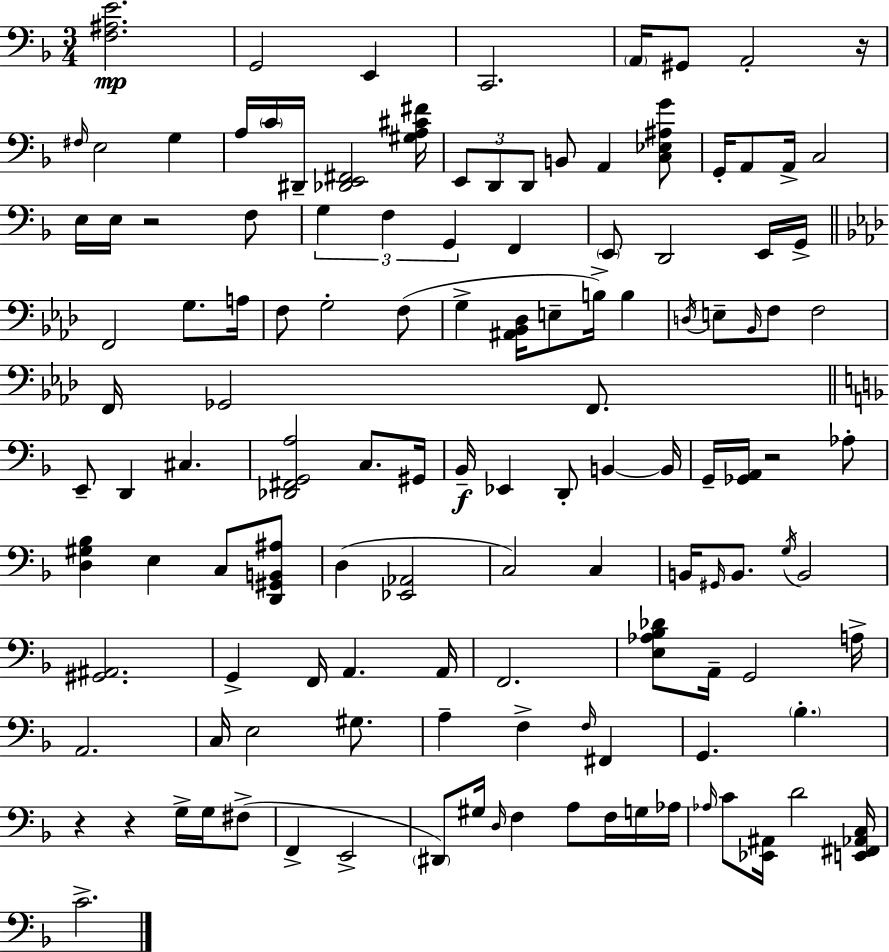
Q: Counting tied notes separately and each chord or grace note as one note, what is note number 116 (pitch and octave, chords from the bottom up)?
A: Ab3